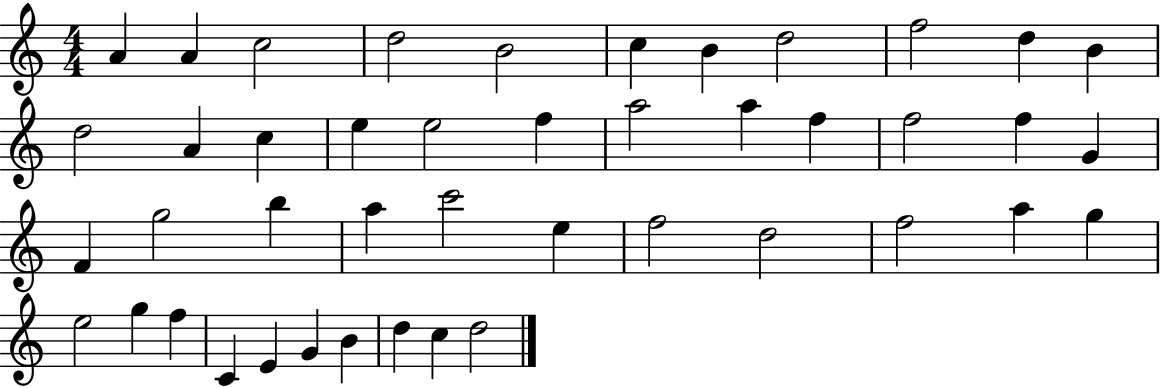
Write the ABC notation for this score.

X:1
T:
M:4/4
L:1/8
K:C
A2 A2 c4 | d4 B4 | c2 B2 d4 | f4 d2 B2 |
d4 A2 c2 | e2 e4 f2 | a4 a2 f2 | f4 f2 G2 |
F2 g4 b2 | a2 c'4 e2 | f4 d4 | f4 a2 g2 |
e4 g2 f2 | C2 E2 G2 B2 | d2 c2 d4 |]